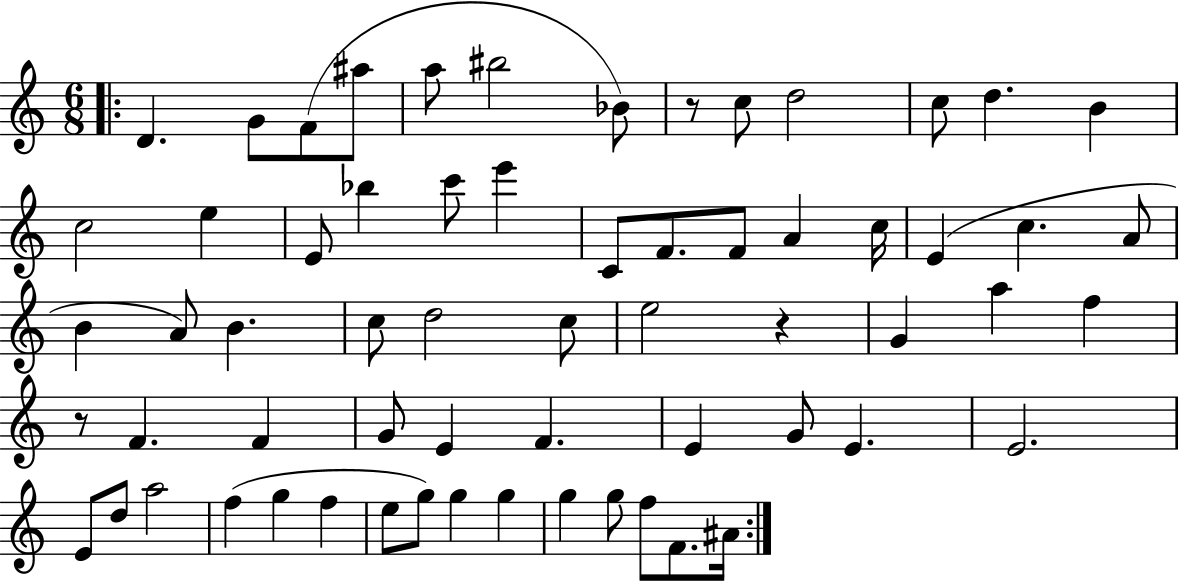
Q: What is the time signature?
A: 6/8